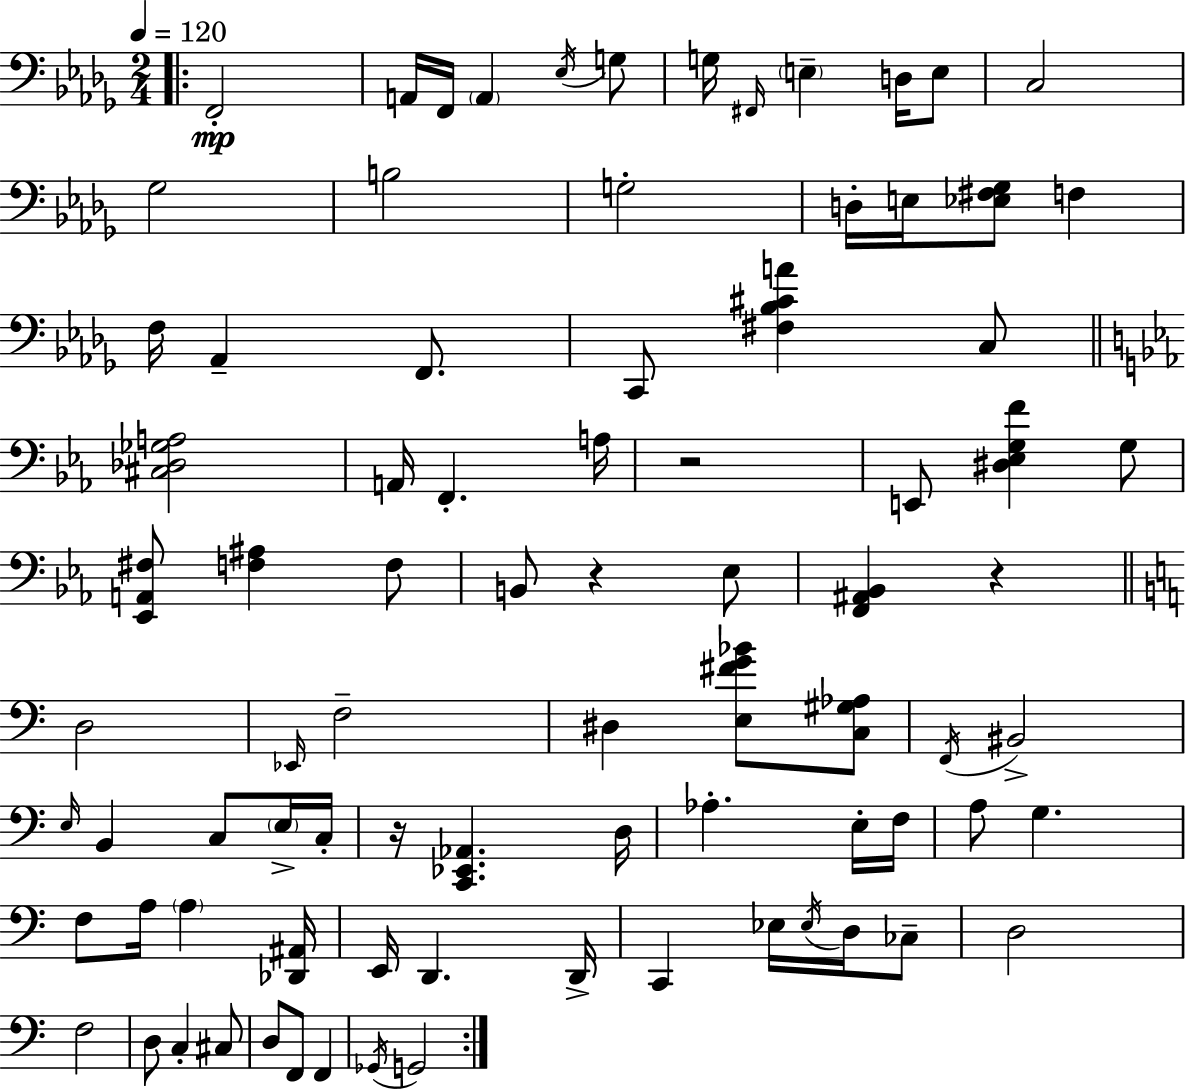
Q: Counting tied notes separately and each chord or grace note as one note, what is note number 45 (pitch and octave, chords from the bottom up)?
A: F2